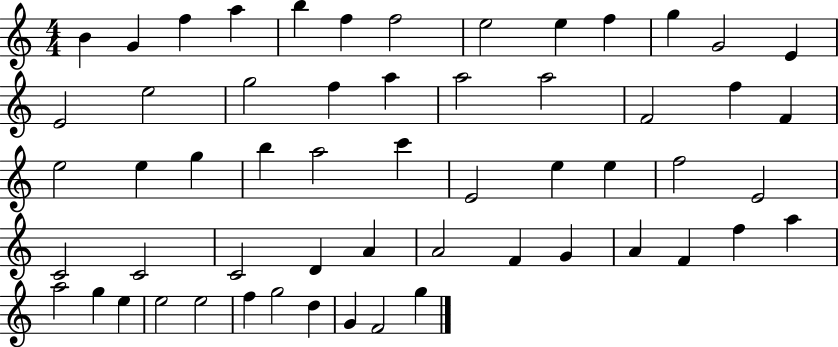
{
  \clef treble
  \numericTimeSignature
  \time 4/4
  \key c \major
  b'4 g'4 f''4 a''4 | b''4 f''4 f''2 | e''2 e''4 f''4 | g''4 g'2 e'4 | \break e'2 e''2 | g''2 f''4 a''4 | a''2 a''2 | f'2 f''4 f'4 | \break e''2 e''4 g''4 | b''4 a''2 c'''4 | e'2 e''4 e''4 | f''2 e'2 | \break c'2 c'2 | c'2 d'4 a'4 | a'2 f'4 g'4 | a'4 f'4 f''4 a''4 | \break a''2 g''4 e''4 | e''2 e''2 | f''4 g''2 d''4 | g'4 f'2 g''4 | \break \bar "|."
}